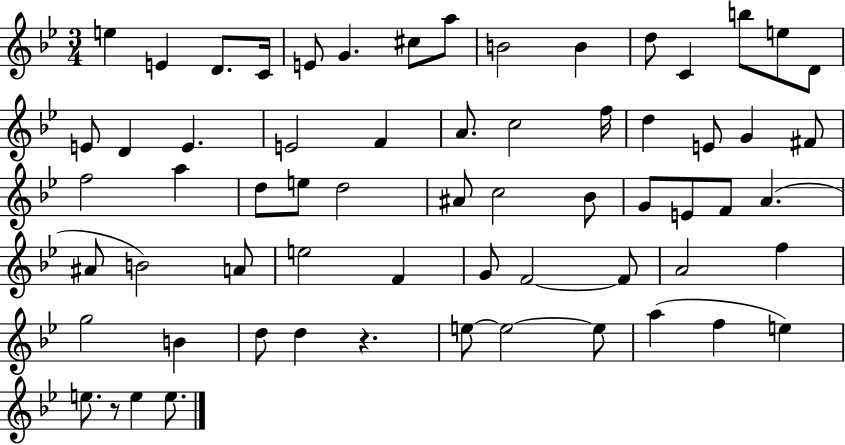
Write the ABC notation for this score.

X:1
T:
M:3/4
L:1/8
K:Bb
=e2 =E2 D3/2 C/2 | =E G3 ^c a | =B4 =B2 | d C2 =b =e D |
=E D2 =E3 | =E4 F2 | A3/2 c4 f/2 | d2 =E G2 ^F |
f4 a2 | d =e d4 | ^A c4 B | G =E F (A3 |
^A =B4) =A | =e4 F2 | G F4- F | A4 f2 |
g4 =B2 | d d2 z3 | =e- =e4- =e | (a2 f2 =e2) |
=e3/2 z =e2 =e3/2 |]